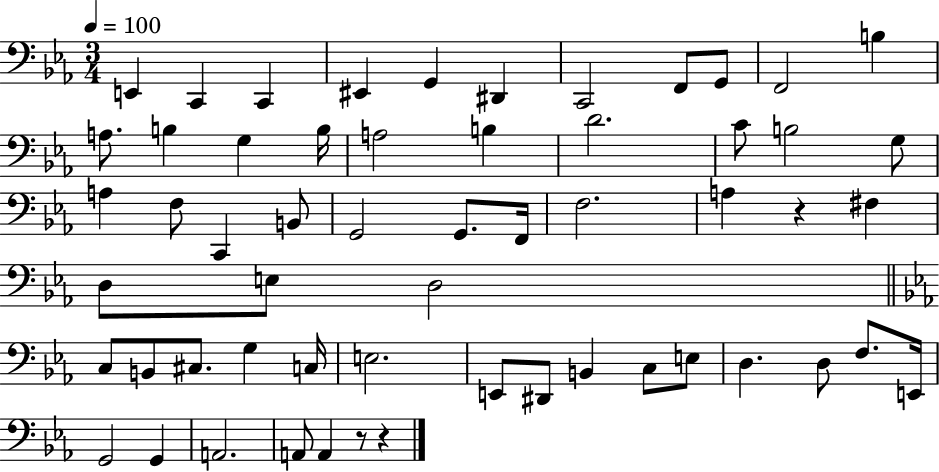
X:1
T:
M:3/4
L:1/8
Q:1/4=100
K:Eb clef=bass
=E,,2 C,,2 C,,2 | ^E,,2 G,,2 ^D,,2 | C,,4 F,, G,, | F,,4 =B,2 |
=A,3/2 =B,2 G,2 =B,/2 | =A,4 =B,2 | D6 | C =B,4 G, |
=A,2 F, C,,2 =B,, | G,,4 G,,3/2 F,,/2 | F,6 | =A,2 z2 ^F,2 |
D, =E, D,4 ||
K:Eb clef=bass
C, =B,, ^C,3/2 G,2 =C,/2 | =E,6 | =E,, ^D,, =B,,2 C, =E, | D,3 D, F,3/2 =E,,/2 |
G,,4 G,,2 | =A,,6 | =A,, =A,,2 z z2 |]